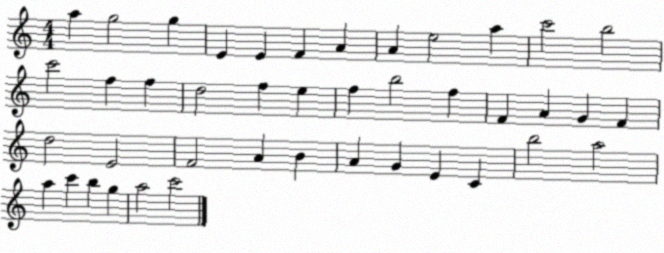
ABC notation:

X:1
T:
M:4/4
L:1/8
K:C
a2 g4 g2 | E2 E2 F2 A2 | A2 e4 a2 | c'4 b4 |
c'4 f2 f2 | d4 f2 e2 | f2 b4 f2 | F2 A2 G2 F2 |
d4 E4 | F4 A2 B2 | A2 G2 E2 C2 | b4 a4 |
a2 c'2 b2 g2 | a4 c'4 |]